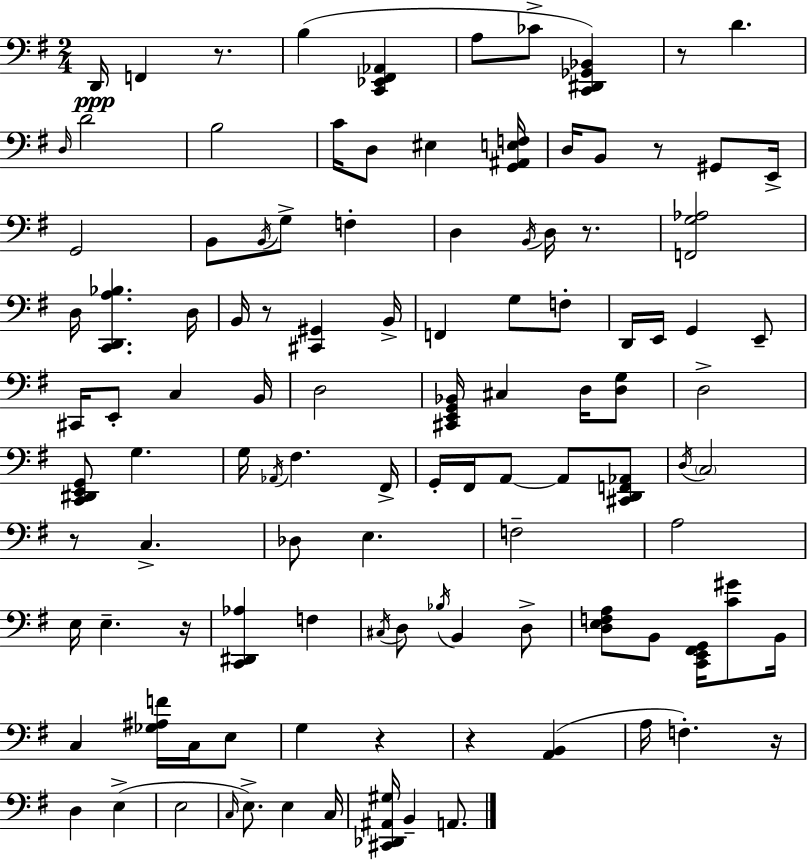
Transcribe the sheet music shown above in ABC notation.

X:1
T:
M:2/4
L:1/8
K:Em clef=bass
!ppp!D,,/2 =F,,2 z3/2 | (B,2 [C,,_E,,F,,_A,,]2 | A, !accent!_C [=C,,^D,,_G,,_B,,]2) | z D3 |
{D,/2} D4 | B,4 | C/2 D, ^E,2 [G,,^A,,=E,=F,]/2 | D,/2 B,, z ^G,, !accent!E,,/2 |
G,,4 | B,, {/B,,/2} !accent!G, .=F,2 | D,2 {/B,,/2} D,/2 z3/2 | [=F,,G,_A,]4 |
D,/2 [C,,D,,A,_B,]3 D,/2 | B,,/2 z [^C,,^G,,]2 !accent!B,,/2 | =F,,2 G, .=F, | D,,/2 E,,/2 G,,2 !tenuto!E,, |
^C,,/2 .E,, =C,2 B,,/2 | D,4 | [^C,,E,,G,,_B,,]/2 ^C,2 D,/2 [D,G,] | !accent!D,4 |
[C,,^D,,E,,G,,] G,3 | G,/2 {/_A,,/2} F,3 !accent!F,,/2 | .G,,/2 F,,/2 A,,- A,, [^C,,D,,=F,,_A,,] | {/D,/2} C,4 |
z !accent!C,3 | _D, E,3 | !tenuto!=F,4 | A,4 |
E,/2 !tenuto!E,3 z/2 | [C,,^D,,_A,]2 =F,2 | {/^C,/2} D, {/_B,/2} =B,,2 !accent!D, | [D,E,=F,A,] B,, [C,,E,,^F,,G,,]/2 [C^G] B,,/2 |
C,2 [_G,^A,=F]/2 C,/2 E, | G,2 z2 | z2 ([A,,B,,]2 | A,/2 .=F,3) z/2 |
D,2 (!accent!E,2 | E,4 | {C,/2} !accent!E,3/2) E,2 C,/2 | [^C,,_D,,^A,,^G,]/2 !tenuto!B,,2 =A,,3/2 |]